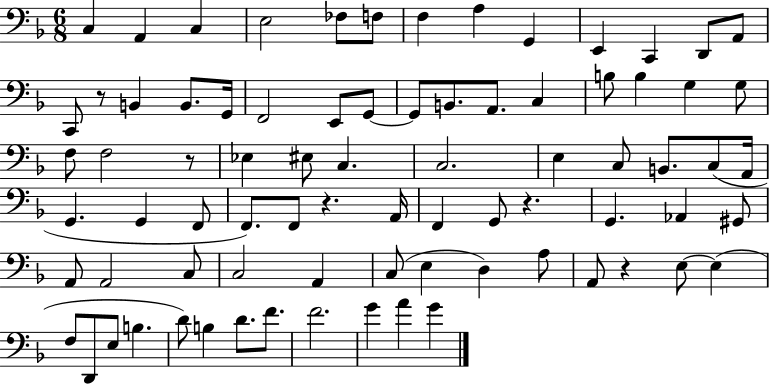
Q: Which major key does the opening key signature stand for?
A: F major